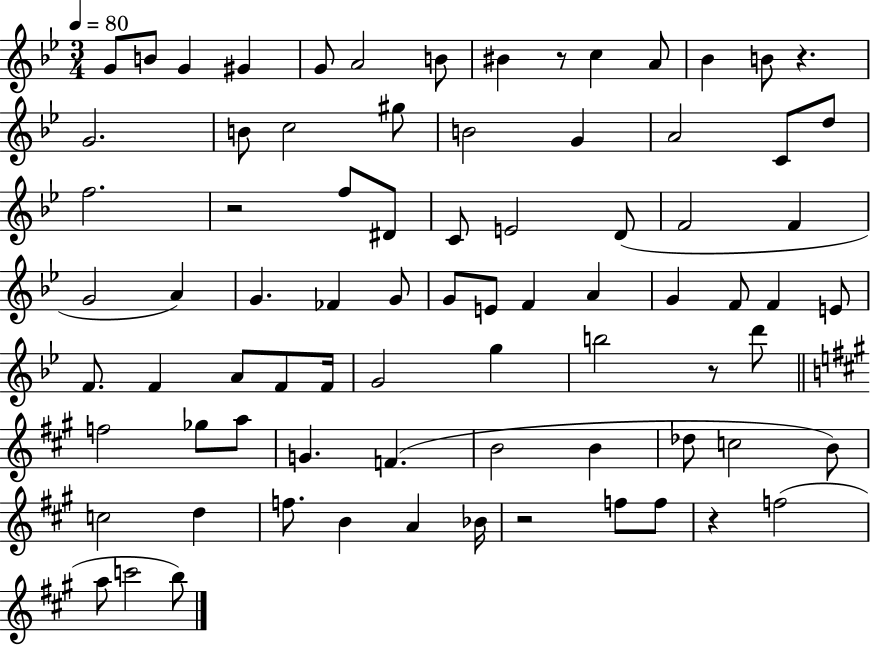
{
  \clef treble
  \numericTimeSignature
  \time 3/4
  \key bes \major
  \tempo 4 = 80
  g'8 b'8 g'4 gis'4 | g'8 a'2 b'8 | bis'4 r8 c''4 a'8 | bes'4 b'8 r4. | \break g'2. | b'8 c''2 gis''8 | b'2 g'4 | a'2 c'8 d''8 | \break f''2. | r2 f''8 dis'8 | c'8 e'2 d'8( | f'2 f'4 | \break g'2 a'4) | g'4. fes'4 g'8 | g'8 e'8 f'4 a'4 | g'4 f'8 f'4 e'8 | \break f'8. f'4 a'8 f'8 f'16 | g'2 g''4 | b''2 r8 d'''8 | \bar "||" \break \key a \major f''2 ges''8 a''8 | g'4. f'4.( | b'2 b'4 | des''8 c''2 b'8) | \break c''2 d''4 | f''8. b'4 a'4 bes'16 | r2 f''8 f''8 | r4 f''2( | \break a''8 c'''2 b''8) | \bar "|."
}